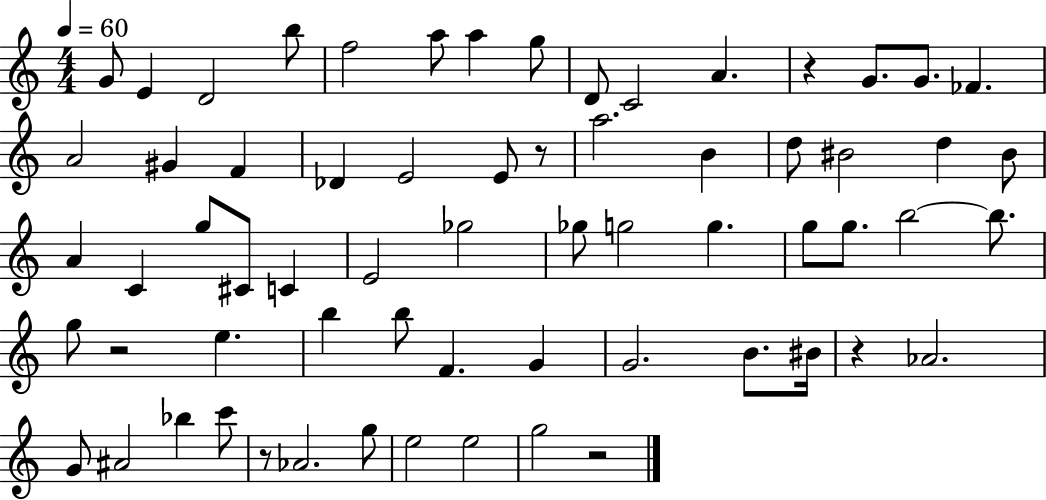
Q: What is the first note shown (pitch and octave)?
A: G4